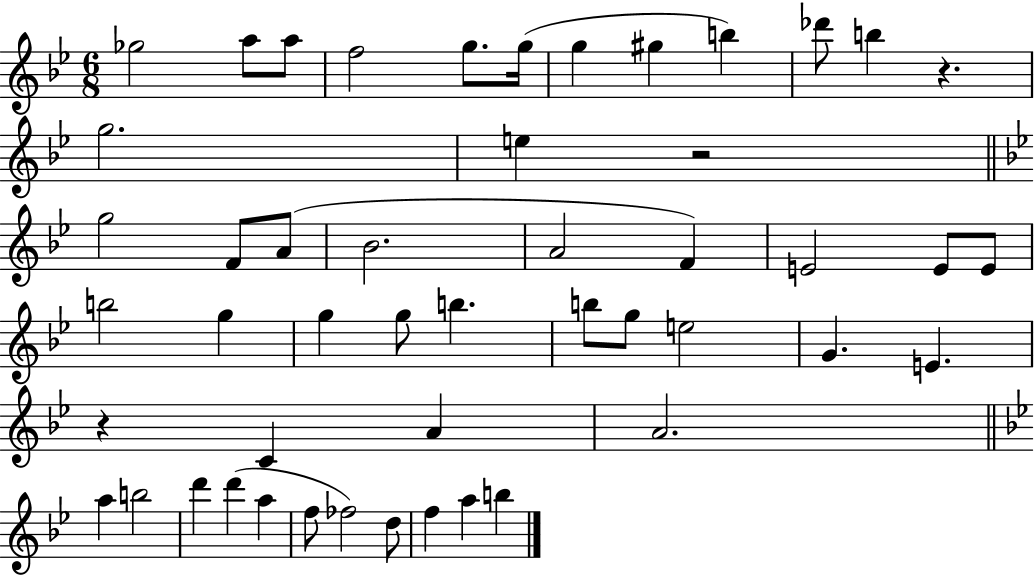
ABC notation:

X:1
T:
M:6/8
L:1/8
K:Bb
_g4 a a | f4 g3/2 (g/2 | g2 ^g2 =b2) | _d' =b2 z3 |
g6 | =e2 z4 ||
K:Bb
g4 F (A | B6 | A4 F2) | =E4 =E =E |
=b4 g2 | g2 g =b3 | =b g =e4 | G3 =E3 |
z2 C2 A2 | A6 ||
K:Gm
a2 =b4 | d'2 (d'2 a2 | f _f4) d | f2 a2 =b2 |]